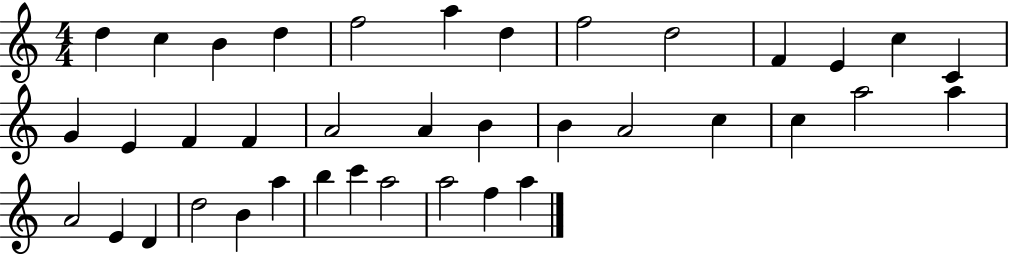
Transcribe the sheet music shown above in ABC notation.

X:1
T:
M:4/4
L:1/8
K:C
d2 c2 B2 d2 | f4 a2 d2 | f4 d4 | F2 E2 c2 C2 |
G2 E2 F2 F2 | A4 A2 B2 | B2 A4 c2 | c2 a4 a2 |
A4 E2 D2 | d4 B2 a2 | b2 c'2 a4 | a4 f2 a2 |]